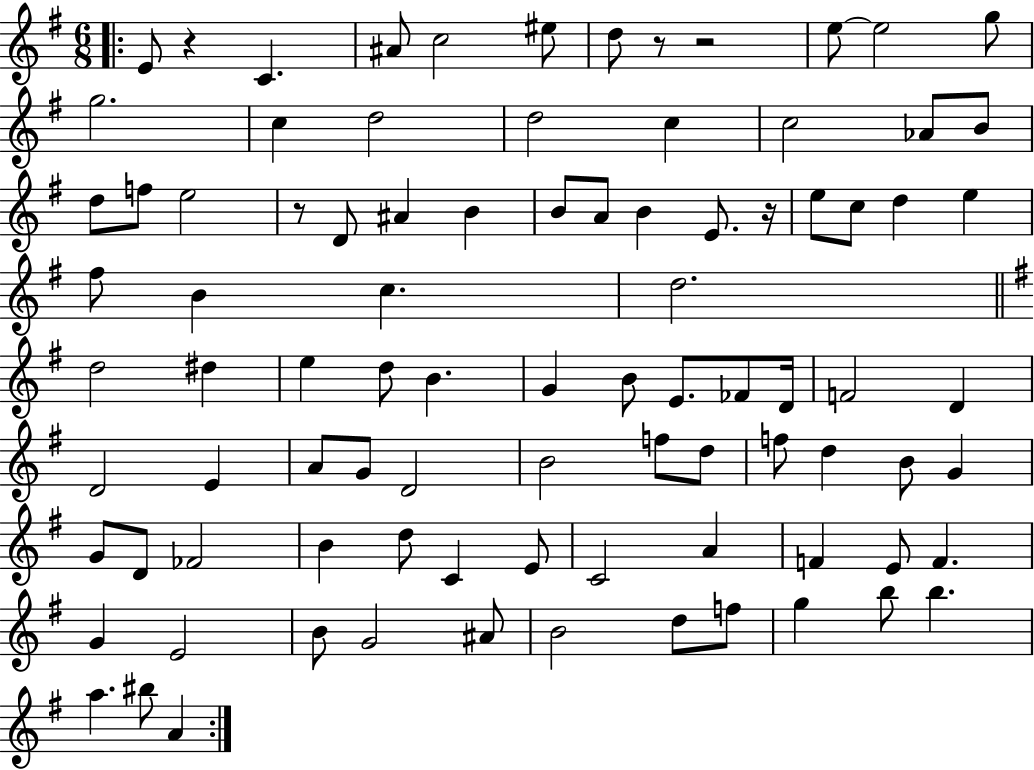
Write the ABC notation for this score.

X:1
T:
M:6/8
L:1/8
K:G
|: E z2 C3 | ^A c4 ^e | d z z4 | e- e4 g |
g6 | c2 d4 | d4 c2 | c4 _A B |
d =f e4 | z D ^A2 B2 | B A B2 E3/2 z/2 | e c d2 e2 |
f B2 c3 | d6 ||
K:G
d4 ^d2 | e2 d B3 | G2 B E3/2 _F D/2 | =F4 D2 |
D4 E2 | A G D4 | B4 =f d | =f d2 B G2 |
G D _F4 | B2 d C2 E | C4 A2 | =F2 E =F3 |
G2 E4 | B G4 ^A | B4 d =f | g2 b b3 |
a3 ^b A2 :|